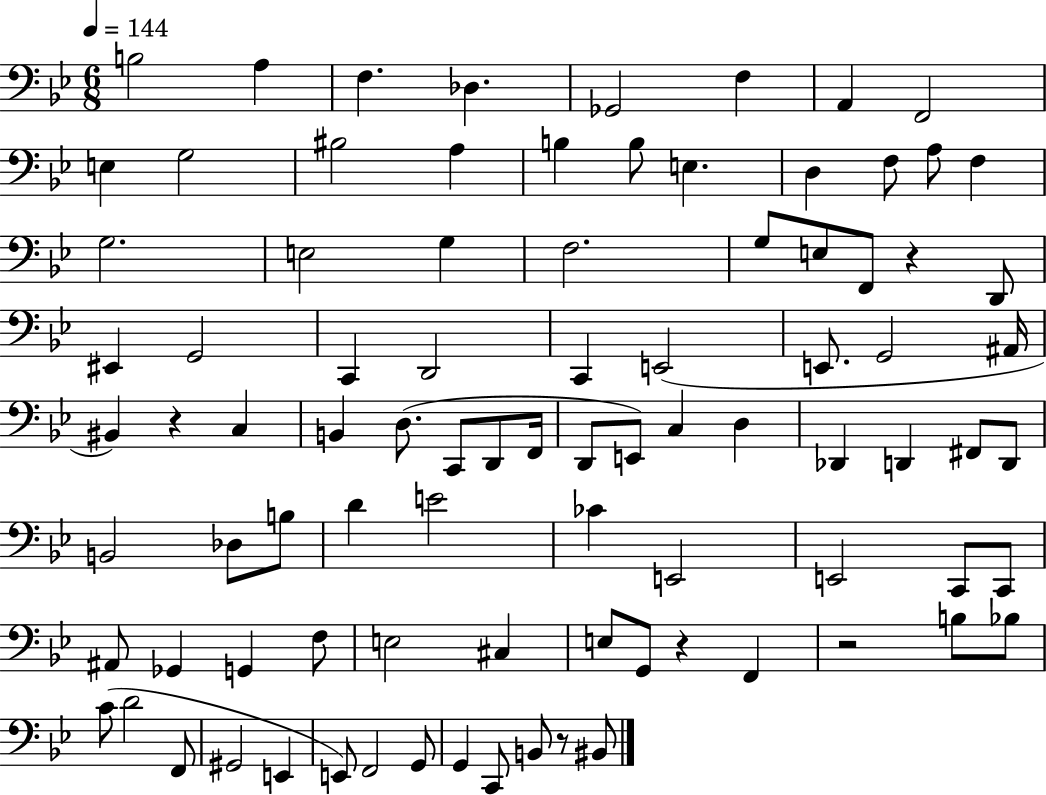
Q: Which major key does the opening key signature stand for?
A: Bb major